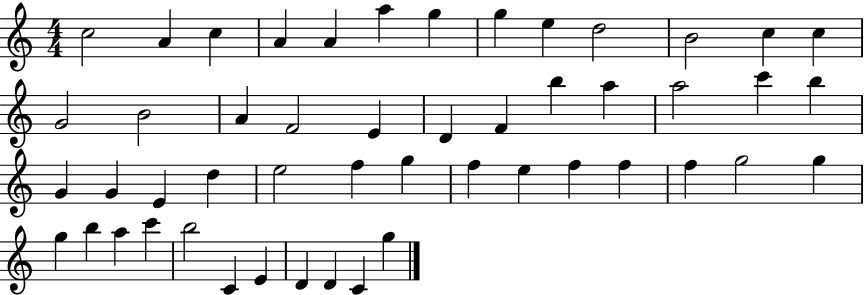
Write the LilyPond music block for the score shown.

{
  \clef treble
  \numericTimeSignature
  \time 4/4
  \key c \major
  c''2 a'4 c''4 | a'4 a'4 a''4 g''4 | g''4 e''4 d''2 | b'2 c''4 c''4 | \break g'2 b'2 | a'4 f'2 e'4 | d'4 f'4 b''4 a''4 | a''2 c'''4 b''4 | \break g'4 g'4 e'4 d''4 | e''2 f''4 g''4 | f''4 e''4 f''4 f''4 | f''4 g''2 g''4 | \break g''4 b''4 a''4 c'''4 | b''2 c'4 e'4 | d'4 d'4 c'4 g''4 | \bar "|."
}